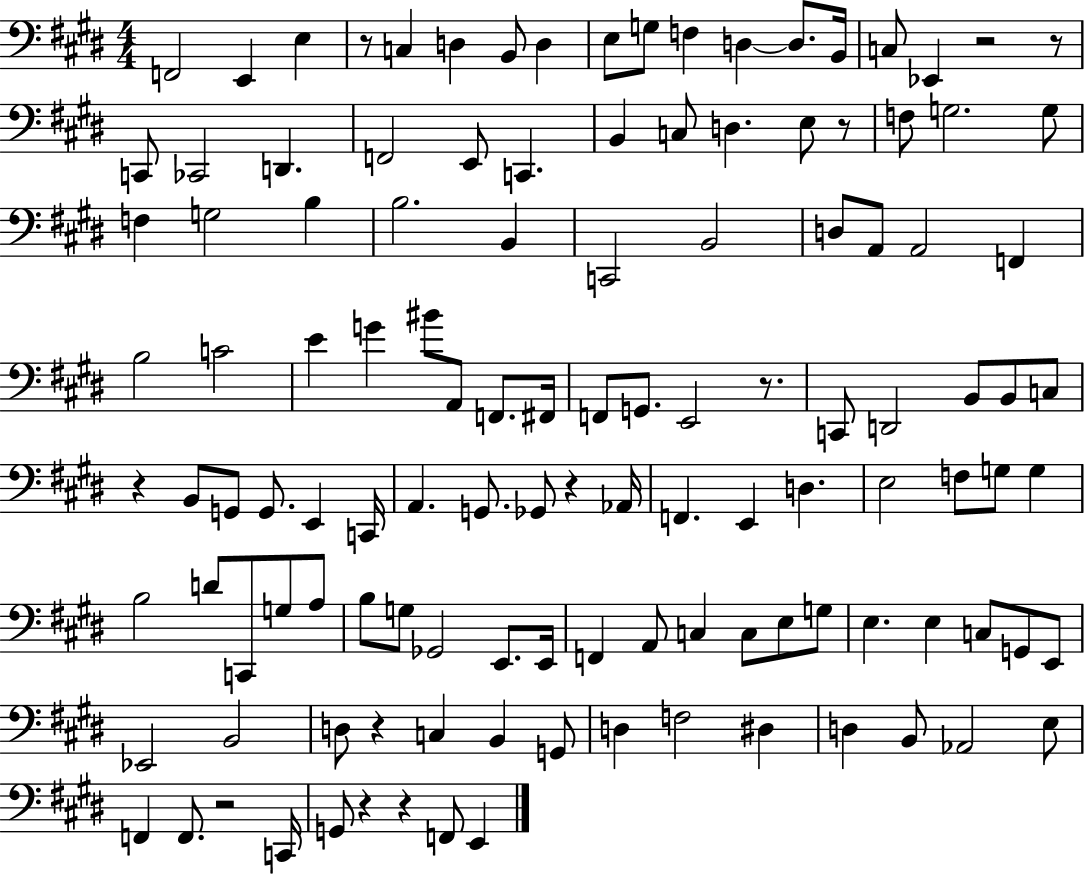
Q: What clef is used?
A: bass